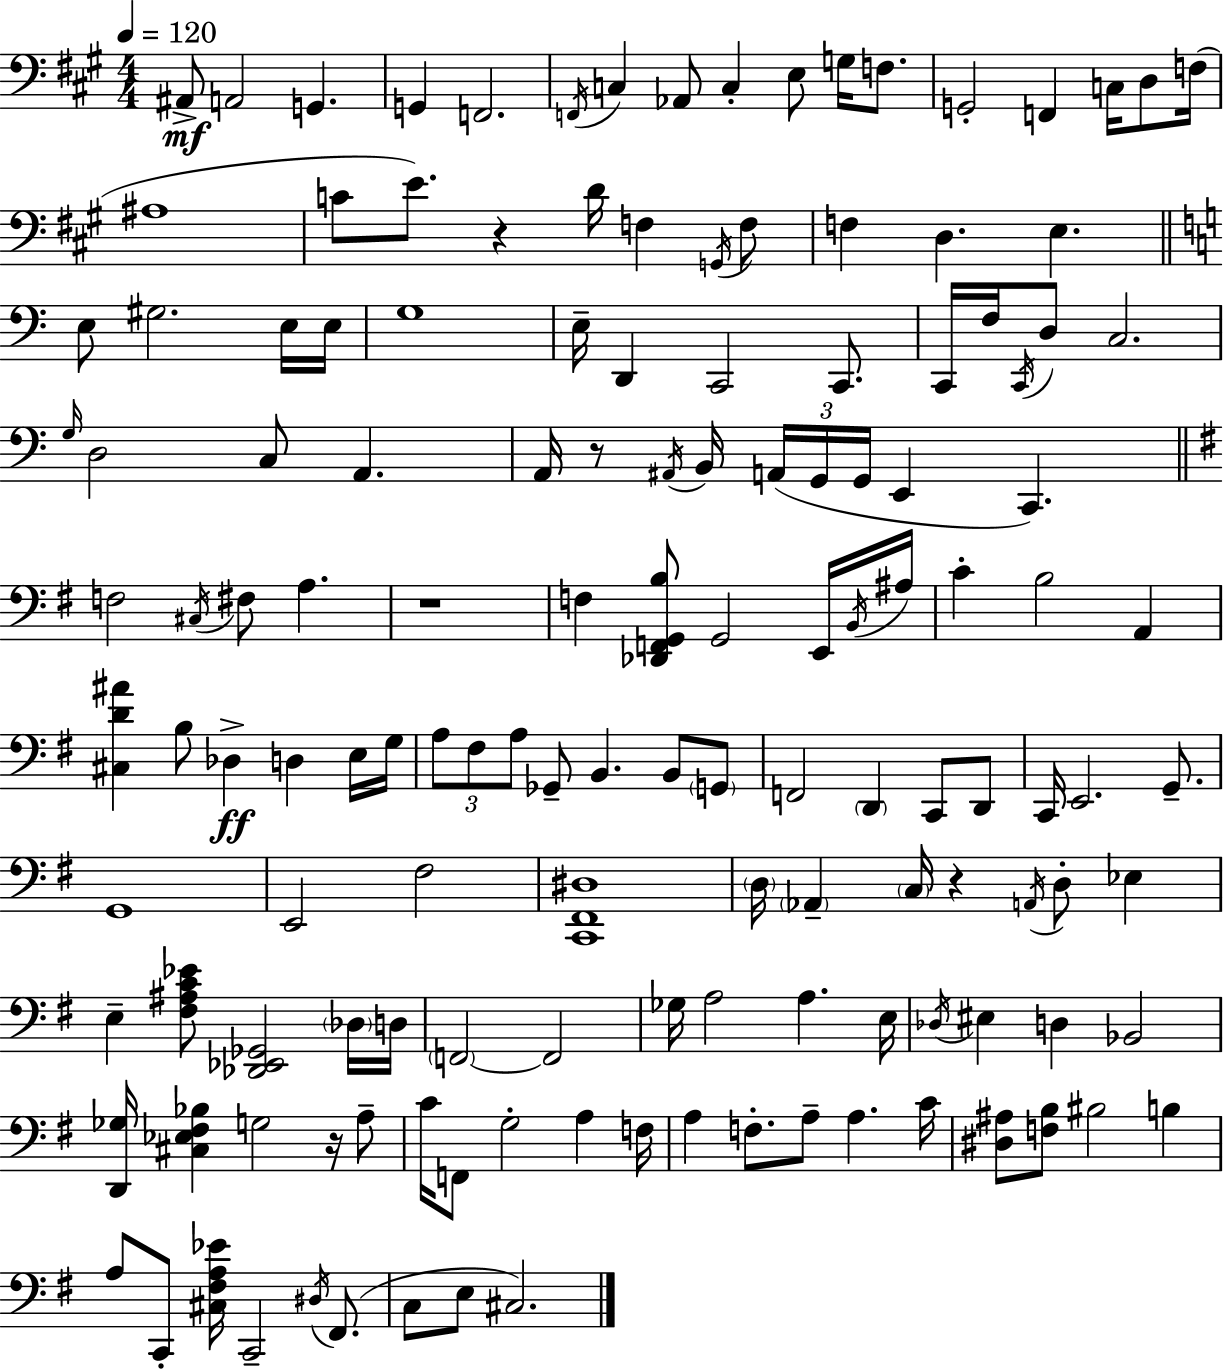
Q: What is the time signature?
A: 4/4